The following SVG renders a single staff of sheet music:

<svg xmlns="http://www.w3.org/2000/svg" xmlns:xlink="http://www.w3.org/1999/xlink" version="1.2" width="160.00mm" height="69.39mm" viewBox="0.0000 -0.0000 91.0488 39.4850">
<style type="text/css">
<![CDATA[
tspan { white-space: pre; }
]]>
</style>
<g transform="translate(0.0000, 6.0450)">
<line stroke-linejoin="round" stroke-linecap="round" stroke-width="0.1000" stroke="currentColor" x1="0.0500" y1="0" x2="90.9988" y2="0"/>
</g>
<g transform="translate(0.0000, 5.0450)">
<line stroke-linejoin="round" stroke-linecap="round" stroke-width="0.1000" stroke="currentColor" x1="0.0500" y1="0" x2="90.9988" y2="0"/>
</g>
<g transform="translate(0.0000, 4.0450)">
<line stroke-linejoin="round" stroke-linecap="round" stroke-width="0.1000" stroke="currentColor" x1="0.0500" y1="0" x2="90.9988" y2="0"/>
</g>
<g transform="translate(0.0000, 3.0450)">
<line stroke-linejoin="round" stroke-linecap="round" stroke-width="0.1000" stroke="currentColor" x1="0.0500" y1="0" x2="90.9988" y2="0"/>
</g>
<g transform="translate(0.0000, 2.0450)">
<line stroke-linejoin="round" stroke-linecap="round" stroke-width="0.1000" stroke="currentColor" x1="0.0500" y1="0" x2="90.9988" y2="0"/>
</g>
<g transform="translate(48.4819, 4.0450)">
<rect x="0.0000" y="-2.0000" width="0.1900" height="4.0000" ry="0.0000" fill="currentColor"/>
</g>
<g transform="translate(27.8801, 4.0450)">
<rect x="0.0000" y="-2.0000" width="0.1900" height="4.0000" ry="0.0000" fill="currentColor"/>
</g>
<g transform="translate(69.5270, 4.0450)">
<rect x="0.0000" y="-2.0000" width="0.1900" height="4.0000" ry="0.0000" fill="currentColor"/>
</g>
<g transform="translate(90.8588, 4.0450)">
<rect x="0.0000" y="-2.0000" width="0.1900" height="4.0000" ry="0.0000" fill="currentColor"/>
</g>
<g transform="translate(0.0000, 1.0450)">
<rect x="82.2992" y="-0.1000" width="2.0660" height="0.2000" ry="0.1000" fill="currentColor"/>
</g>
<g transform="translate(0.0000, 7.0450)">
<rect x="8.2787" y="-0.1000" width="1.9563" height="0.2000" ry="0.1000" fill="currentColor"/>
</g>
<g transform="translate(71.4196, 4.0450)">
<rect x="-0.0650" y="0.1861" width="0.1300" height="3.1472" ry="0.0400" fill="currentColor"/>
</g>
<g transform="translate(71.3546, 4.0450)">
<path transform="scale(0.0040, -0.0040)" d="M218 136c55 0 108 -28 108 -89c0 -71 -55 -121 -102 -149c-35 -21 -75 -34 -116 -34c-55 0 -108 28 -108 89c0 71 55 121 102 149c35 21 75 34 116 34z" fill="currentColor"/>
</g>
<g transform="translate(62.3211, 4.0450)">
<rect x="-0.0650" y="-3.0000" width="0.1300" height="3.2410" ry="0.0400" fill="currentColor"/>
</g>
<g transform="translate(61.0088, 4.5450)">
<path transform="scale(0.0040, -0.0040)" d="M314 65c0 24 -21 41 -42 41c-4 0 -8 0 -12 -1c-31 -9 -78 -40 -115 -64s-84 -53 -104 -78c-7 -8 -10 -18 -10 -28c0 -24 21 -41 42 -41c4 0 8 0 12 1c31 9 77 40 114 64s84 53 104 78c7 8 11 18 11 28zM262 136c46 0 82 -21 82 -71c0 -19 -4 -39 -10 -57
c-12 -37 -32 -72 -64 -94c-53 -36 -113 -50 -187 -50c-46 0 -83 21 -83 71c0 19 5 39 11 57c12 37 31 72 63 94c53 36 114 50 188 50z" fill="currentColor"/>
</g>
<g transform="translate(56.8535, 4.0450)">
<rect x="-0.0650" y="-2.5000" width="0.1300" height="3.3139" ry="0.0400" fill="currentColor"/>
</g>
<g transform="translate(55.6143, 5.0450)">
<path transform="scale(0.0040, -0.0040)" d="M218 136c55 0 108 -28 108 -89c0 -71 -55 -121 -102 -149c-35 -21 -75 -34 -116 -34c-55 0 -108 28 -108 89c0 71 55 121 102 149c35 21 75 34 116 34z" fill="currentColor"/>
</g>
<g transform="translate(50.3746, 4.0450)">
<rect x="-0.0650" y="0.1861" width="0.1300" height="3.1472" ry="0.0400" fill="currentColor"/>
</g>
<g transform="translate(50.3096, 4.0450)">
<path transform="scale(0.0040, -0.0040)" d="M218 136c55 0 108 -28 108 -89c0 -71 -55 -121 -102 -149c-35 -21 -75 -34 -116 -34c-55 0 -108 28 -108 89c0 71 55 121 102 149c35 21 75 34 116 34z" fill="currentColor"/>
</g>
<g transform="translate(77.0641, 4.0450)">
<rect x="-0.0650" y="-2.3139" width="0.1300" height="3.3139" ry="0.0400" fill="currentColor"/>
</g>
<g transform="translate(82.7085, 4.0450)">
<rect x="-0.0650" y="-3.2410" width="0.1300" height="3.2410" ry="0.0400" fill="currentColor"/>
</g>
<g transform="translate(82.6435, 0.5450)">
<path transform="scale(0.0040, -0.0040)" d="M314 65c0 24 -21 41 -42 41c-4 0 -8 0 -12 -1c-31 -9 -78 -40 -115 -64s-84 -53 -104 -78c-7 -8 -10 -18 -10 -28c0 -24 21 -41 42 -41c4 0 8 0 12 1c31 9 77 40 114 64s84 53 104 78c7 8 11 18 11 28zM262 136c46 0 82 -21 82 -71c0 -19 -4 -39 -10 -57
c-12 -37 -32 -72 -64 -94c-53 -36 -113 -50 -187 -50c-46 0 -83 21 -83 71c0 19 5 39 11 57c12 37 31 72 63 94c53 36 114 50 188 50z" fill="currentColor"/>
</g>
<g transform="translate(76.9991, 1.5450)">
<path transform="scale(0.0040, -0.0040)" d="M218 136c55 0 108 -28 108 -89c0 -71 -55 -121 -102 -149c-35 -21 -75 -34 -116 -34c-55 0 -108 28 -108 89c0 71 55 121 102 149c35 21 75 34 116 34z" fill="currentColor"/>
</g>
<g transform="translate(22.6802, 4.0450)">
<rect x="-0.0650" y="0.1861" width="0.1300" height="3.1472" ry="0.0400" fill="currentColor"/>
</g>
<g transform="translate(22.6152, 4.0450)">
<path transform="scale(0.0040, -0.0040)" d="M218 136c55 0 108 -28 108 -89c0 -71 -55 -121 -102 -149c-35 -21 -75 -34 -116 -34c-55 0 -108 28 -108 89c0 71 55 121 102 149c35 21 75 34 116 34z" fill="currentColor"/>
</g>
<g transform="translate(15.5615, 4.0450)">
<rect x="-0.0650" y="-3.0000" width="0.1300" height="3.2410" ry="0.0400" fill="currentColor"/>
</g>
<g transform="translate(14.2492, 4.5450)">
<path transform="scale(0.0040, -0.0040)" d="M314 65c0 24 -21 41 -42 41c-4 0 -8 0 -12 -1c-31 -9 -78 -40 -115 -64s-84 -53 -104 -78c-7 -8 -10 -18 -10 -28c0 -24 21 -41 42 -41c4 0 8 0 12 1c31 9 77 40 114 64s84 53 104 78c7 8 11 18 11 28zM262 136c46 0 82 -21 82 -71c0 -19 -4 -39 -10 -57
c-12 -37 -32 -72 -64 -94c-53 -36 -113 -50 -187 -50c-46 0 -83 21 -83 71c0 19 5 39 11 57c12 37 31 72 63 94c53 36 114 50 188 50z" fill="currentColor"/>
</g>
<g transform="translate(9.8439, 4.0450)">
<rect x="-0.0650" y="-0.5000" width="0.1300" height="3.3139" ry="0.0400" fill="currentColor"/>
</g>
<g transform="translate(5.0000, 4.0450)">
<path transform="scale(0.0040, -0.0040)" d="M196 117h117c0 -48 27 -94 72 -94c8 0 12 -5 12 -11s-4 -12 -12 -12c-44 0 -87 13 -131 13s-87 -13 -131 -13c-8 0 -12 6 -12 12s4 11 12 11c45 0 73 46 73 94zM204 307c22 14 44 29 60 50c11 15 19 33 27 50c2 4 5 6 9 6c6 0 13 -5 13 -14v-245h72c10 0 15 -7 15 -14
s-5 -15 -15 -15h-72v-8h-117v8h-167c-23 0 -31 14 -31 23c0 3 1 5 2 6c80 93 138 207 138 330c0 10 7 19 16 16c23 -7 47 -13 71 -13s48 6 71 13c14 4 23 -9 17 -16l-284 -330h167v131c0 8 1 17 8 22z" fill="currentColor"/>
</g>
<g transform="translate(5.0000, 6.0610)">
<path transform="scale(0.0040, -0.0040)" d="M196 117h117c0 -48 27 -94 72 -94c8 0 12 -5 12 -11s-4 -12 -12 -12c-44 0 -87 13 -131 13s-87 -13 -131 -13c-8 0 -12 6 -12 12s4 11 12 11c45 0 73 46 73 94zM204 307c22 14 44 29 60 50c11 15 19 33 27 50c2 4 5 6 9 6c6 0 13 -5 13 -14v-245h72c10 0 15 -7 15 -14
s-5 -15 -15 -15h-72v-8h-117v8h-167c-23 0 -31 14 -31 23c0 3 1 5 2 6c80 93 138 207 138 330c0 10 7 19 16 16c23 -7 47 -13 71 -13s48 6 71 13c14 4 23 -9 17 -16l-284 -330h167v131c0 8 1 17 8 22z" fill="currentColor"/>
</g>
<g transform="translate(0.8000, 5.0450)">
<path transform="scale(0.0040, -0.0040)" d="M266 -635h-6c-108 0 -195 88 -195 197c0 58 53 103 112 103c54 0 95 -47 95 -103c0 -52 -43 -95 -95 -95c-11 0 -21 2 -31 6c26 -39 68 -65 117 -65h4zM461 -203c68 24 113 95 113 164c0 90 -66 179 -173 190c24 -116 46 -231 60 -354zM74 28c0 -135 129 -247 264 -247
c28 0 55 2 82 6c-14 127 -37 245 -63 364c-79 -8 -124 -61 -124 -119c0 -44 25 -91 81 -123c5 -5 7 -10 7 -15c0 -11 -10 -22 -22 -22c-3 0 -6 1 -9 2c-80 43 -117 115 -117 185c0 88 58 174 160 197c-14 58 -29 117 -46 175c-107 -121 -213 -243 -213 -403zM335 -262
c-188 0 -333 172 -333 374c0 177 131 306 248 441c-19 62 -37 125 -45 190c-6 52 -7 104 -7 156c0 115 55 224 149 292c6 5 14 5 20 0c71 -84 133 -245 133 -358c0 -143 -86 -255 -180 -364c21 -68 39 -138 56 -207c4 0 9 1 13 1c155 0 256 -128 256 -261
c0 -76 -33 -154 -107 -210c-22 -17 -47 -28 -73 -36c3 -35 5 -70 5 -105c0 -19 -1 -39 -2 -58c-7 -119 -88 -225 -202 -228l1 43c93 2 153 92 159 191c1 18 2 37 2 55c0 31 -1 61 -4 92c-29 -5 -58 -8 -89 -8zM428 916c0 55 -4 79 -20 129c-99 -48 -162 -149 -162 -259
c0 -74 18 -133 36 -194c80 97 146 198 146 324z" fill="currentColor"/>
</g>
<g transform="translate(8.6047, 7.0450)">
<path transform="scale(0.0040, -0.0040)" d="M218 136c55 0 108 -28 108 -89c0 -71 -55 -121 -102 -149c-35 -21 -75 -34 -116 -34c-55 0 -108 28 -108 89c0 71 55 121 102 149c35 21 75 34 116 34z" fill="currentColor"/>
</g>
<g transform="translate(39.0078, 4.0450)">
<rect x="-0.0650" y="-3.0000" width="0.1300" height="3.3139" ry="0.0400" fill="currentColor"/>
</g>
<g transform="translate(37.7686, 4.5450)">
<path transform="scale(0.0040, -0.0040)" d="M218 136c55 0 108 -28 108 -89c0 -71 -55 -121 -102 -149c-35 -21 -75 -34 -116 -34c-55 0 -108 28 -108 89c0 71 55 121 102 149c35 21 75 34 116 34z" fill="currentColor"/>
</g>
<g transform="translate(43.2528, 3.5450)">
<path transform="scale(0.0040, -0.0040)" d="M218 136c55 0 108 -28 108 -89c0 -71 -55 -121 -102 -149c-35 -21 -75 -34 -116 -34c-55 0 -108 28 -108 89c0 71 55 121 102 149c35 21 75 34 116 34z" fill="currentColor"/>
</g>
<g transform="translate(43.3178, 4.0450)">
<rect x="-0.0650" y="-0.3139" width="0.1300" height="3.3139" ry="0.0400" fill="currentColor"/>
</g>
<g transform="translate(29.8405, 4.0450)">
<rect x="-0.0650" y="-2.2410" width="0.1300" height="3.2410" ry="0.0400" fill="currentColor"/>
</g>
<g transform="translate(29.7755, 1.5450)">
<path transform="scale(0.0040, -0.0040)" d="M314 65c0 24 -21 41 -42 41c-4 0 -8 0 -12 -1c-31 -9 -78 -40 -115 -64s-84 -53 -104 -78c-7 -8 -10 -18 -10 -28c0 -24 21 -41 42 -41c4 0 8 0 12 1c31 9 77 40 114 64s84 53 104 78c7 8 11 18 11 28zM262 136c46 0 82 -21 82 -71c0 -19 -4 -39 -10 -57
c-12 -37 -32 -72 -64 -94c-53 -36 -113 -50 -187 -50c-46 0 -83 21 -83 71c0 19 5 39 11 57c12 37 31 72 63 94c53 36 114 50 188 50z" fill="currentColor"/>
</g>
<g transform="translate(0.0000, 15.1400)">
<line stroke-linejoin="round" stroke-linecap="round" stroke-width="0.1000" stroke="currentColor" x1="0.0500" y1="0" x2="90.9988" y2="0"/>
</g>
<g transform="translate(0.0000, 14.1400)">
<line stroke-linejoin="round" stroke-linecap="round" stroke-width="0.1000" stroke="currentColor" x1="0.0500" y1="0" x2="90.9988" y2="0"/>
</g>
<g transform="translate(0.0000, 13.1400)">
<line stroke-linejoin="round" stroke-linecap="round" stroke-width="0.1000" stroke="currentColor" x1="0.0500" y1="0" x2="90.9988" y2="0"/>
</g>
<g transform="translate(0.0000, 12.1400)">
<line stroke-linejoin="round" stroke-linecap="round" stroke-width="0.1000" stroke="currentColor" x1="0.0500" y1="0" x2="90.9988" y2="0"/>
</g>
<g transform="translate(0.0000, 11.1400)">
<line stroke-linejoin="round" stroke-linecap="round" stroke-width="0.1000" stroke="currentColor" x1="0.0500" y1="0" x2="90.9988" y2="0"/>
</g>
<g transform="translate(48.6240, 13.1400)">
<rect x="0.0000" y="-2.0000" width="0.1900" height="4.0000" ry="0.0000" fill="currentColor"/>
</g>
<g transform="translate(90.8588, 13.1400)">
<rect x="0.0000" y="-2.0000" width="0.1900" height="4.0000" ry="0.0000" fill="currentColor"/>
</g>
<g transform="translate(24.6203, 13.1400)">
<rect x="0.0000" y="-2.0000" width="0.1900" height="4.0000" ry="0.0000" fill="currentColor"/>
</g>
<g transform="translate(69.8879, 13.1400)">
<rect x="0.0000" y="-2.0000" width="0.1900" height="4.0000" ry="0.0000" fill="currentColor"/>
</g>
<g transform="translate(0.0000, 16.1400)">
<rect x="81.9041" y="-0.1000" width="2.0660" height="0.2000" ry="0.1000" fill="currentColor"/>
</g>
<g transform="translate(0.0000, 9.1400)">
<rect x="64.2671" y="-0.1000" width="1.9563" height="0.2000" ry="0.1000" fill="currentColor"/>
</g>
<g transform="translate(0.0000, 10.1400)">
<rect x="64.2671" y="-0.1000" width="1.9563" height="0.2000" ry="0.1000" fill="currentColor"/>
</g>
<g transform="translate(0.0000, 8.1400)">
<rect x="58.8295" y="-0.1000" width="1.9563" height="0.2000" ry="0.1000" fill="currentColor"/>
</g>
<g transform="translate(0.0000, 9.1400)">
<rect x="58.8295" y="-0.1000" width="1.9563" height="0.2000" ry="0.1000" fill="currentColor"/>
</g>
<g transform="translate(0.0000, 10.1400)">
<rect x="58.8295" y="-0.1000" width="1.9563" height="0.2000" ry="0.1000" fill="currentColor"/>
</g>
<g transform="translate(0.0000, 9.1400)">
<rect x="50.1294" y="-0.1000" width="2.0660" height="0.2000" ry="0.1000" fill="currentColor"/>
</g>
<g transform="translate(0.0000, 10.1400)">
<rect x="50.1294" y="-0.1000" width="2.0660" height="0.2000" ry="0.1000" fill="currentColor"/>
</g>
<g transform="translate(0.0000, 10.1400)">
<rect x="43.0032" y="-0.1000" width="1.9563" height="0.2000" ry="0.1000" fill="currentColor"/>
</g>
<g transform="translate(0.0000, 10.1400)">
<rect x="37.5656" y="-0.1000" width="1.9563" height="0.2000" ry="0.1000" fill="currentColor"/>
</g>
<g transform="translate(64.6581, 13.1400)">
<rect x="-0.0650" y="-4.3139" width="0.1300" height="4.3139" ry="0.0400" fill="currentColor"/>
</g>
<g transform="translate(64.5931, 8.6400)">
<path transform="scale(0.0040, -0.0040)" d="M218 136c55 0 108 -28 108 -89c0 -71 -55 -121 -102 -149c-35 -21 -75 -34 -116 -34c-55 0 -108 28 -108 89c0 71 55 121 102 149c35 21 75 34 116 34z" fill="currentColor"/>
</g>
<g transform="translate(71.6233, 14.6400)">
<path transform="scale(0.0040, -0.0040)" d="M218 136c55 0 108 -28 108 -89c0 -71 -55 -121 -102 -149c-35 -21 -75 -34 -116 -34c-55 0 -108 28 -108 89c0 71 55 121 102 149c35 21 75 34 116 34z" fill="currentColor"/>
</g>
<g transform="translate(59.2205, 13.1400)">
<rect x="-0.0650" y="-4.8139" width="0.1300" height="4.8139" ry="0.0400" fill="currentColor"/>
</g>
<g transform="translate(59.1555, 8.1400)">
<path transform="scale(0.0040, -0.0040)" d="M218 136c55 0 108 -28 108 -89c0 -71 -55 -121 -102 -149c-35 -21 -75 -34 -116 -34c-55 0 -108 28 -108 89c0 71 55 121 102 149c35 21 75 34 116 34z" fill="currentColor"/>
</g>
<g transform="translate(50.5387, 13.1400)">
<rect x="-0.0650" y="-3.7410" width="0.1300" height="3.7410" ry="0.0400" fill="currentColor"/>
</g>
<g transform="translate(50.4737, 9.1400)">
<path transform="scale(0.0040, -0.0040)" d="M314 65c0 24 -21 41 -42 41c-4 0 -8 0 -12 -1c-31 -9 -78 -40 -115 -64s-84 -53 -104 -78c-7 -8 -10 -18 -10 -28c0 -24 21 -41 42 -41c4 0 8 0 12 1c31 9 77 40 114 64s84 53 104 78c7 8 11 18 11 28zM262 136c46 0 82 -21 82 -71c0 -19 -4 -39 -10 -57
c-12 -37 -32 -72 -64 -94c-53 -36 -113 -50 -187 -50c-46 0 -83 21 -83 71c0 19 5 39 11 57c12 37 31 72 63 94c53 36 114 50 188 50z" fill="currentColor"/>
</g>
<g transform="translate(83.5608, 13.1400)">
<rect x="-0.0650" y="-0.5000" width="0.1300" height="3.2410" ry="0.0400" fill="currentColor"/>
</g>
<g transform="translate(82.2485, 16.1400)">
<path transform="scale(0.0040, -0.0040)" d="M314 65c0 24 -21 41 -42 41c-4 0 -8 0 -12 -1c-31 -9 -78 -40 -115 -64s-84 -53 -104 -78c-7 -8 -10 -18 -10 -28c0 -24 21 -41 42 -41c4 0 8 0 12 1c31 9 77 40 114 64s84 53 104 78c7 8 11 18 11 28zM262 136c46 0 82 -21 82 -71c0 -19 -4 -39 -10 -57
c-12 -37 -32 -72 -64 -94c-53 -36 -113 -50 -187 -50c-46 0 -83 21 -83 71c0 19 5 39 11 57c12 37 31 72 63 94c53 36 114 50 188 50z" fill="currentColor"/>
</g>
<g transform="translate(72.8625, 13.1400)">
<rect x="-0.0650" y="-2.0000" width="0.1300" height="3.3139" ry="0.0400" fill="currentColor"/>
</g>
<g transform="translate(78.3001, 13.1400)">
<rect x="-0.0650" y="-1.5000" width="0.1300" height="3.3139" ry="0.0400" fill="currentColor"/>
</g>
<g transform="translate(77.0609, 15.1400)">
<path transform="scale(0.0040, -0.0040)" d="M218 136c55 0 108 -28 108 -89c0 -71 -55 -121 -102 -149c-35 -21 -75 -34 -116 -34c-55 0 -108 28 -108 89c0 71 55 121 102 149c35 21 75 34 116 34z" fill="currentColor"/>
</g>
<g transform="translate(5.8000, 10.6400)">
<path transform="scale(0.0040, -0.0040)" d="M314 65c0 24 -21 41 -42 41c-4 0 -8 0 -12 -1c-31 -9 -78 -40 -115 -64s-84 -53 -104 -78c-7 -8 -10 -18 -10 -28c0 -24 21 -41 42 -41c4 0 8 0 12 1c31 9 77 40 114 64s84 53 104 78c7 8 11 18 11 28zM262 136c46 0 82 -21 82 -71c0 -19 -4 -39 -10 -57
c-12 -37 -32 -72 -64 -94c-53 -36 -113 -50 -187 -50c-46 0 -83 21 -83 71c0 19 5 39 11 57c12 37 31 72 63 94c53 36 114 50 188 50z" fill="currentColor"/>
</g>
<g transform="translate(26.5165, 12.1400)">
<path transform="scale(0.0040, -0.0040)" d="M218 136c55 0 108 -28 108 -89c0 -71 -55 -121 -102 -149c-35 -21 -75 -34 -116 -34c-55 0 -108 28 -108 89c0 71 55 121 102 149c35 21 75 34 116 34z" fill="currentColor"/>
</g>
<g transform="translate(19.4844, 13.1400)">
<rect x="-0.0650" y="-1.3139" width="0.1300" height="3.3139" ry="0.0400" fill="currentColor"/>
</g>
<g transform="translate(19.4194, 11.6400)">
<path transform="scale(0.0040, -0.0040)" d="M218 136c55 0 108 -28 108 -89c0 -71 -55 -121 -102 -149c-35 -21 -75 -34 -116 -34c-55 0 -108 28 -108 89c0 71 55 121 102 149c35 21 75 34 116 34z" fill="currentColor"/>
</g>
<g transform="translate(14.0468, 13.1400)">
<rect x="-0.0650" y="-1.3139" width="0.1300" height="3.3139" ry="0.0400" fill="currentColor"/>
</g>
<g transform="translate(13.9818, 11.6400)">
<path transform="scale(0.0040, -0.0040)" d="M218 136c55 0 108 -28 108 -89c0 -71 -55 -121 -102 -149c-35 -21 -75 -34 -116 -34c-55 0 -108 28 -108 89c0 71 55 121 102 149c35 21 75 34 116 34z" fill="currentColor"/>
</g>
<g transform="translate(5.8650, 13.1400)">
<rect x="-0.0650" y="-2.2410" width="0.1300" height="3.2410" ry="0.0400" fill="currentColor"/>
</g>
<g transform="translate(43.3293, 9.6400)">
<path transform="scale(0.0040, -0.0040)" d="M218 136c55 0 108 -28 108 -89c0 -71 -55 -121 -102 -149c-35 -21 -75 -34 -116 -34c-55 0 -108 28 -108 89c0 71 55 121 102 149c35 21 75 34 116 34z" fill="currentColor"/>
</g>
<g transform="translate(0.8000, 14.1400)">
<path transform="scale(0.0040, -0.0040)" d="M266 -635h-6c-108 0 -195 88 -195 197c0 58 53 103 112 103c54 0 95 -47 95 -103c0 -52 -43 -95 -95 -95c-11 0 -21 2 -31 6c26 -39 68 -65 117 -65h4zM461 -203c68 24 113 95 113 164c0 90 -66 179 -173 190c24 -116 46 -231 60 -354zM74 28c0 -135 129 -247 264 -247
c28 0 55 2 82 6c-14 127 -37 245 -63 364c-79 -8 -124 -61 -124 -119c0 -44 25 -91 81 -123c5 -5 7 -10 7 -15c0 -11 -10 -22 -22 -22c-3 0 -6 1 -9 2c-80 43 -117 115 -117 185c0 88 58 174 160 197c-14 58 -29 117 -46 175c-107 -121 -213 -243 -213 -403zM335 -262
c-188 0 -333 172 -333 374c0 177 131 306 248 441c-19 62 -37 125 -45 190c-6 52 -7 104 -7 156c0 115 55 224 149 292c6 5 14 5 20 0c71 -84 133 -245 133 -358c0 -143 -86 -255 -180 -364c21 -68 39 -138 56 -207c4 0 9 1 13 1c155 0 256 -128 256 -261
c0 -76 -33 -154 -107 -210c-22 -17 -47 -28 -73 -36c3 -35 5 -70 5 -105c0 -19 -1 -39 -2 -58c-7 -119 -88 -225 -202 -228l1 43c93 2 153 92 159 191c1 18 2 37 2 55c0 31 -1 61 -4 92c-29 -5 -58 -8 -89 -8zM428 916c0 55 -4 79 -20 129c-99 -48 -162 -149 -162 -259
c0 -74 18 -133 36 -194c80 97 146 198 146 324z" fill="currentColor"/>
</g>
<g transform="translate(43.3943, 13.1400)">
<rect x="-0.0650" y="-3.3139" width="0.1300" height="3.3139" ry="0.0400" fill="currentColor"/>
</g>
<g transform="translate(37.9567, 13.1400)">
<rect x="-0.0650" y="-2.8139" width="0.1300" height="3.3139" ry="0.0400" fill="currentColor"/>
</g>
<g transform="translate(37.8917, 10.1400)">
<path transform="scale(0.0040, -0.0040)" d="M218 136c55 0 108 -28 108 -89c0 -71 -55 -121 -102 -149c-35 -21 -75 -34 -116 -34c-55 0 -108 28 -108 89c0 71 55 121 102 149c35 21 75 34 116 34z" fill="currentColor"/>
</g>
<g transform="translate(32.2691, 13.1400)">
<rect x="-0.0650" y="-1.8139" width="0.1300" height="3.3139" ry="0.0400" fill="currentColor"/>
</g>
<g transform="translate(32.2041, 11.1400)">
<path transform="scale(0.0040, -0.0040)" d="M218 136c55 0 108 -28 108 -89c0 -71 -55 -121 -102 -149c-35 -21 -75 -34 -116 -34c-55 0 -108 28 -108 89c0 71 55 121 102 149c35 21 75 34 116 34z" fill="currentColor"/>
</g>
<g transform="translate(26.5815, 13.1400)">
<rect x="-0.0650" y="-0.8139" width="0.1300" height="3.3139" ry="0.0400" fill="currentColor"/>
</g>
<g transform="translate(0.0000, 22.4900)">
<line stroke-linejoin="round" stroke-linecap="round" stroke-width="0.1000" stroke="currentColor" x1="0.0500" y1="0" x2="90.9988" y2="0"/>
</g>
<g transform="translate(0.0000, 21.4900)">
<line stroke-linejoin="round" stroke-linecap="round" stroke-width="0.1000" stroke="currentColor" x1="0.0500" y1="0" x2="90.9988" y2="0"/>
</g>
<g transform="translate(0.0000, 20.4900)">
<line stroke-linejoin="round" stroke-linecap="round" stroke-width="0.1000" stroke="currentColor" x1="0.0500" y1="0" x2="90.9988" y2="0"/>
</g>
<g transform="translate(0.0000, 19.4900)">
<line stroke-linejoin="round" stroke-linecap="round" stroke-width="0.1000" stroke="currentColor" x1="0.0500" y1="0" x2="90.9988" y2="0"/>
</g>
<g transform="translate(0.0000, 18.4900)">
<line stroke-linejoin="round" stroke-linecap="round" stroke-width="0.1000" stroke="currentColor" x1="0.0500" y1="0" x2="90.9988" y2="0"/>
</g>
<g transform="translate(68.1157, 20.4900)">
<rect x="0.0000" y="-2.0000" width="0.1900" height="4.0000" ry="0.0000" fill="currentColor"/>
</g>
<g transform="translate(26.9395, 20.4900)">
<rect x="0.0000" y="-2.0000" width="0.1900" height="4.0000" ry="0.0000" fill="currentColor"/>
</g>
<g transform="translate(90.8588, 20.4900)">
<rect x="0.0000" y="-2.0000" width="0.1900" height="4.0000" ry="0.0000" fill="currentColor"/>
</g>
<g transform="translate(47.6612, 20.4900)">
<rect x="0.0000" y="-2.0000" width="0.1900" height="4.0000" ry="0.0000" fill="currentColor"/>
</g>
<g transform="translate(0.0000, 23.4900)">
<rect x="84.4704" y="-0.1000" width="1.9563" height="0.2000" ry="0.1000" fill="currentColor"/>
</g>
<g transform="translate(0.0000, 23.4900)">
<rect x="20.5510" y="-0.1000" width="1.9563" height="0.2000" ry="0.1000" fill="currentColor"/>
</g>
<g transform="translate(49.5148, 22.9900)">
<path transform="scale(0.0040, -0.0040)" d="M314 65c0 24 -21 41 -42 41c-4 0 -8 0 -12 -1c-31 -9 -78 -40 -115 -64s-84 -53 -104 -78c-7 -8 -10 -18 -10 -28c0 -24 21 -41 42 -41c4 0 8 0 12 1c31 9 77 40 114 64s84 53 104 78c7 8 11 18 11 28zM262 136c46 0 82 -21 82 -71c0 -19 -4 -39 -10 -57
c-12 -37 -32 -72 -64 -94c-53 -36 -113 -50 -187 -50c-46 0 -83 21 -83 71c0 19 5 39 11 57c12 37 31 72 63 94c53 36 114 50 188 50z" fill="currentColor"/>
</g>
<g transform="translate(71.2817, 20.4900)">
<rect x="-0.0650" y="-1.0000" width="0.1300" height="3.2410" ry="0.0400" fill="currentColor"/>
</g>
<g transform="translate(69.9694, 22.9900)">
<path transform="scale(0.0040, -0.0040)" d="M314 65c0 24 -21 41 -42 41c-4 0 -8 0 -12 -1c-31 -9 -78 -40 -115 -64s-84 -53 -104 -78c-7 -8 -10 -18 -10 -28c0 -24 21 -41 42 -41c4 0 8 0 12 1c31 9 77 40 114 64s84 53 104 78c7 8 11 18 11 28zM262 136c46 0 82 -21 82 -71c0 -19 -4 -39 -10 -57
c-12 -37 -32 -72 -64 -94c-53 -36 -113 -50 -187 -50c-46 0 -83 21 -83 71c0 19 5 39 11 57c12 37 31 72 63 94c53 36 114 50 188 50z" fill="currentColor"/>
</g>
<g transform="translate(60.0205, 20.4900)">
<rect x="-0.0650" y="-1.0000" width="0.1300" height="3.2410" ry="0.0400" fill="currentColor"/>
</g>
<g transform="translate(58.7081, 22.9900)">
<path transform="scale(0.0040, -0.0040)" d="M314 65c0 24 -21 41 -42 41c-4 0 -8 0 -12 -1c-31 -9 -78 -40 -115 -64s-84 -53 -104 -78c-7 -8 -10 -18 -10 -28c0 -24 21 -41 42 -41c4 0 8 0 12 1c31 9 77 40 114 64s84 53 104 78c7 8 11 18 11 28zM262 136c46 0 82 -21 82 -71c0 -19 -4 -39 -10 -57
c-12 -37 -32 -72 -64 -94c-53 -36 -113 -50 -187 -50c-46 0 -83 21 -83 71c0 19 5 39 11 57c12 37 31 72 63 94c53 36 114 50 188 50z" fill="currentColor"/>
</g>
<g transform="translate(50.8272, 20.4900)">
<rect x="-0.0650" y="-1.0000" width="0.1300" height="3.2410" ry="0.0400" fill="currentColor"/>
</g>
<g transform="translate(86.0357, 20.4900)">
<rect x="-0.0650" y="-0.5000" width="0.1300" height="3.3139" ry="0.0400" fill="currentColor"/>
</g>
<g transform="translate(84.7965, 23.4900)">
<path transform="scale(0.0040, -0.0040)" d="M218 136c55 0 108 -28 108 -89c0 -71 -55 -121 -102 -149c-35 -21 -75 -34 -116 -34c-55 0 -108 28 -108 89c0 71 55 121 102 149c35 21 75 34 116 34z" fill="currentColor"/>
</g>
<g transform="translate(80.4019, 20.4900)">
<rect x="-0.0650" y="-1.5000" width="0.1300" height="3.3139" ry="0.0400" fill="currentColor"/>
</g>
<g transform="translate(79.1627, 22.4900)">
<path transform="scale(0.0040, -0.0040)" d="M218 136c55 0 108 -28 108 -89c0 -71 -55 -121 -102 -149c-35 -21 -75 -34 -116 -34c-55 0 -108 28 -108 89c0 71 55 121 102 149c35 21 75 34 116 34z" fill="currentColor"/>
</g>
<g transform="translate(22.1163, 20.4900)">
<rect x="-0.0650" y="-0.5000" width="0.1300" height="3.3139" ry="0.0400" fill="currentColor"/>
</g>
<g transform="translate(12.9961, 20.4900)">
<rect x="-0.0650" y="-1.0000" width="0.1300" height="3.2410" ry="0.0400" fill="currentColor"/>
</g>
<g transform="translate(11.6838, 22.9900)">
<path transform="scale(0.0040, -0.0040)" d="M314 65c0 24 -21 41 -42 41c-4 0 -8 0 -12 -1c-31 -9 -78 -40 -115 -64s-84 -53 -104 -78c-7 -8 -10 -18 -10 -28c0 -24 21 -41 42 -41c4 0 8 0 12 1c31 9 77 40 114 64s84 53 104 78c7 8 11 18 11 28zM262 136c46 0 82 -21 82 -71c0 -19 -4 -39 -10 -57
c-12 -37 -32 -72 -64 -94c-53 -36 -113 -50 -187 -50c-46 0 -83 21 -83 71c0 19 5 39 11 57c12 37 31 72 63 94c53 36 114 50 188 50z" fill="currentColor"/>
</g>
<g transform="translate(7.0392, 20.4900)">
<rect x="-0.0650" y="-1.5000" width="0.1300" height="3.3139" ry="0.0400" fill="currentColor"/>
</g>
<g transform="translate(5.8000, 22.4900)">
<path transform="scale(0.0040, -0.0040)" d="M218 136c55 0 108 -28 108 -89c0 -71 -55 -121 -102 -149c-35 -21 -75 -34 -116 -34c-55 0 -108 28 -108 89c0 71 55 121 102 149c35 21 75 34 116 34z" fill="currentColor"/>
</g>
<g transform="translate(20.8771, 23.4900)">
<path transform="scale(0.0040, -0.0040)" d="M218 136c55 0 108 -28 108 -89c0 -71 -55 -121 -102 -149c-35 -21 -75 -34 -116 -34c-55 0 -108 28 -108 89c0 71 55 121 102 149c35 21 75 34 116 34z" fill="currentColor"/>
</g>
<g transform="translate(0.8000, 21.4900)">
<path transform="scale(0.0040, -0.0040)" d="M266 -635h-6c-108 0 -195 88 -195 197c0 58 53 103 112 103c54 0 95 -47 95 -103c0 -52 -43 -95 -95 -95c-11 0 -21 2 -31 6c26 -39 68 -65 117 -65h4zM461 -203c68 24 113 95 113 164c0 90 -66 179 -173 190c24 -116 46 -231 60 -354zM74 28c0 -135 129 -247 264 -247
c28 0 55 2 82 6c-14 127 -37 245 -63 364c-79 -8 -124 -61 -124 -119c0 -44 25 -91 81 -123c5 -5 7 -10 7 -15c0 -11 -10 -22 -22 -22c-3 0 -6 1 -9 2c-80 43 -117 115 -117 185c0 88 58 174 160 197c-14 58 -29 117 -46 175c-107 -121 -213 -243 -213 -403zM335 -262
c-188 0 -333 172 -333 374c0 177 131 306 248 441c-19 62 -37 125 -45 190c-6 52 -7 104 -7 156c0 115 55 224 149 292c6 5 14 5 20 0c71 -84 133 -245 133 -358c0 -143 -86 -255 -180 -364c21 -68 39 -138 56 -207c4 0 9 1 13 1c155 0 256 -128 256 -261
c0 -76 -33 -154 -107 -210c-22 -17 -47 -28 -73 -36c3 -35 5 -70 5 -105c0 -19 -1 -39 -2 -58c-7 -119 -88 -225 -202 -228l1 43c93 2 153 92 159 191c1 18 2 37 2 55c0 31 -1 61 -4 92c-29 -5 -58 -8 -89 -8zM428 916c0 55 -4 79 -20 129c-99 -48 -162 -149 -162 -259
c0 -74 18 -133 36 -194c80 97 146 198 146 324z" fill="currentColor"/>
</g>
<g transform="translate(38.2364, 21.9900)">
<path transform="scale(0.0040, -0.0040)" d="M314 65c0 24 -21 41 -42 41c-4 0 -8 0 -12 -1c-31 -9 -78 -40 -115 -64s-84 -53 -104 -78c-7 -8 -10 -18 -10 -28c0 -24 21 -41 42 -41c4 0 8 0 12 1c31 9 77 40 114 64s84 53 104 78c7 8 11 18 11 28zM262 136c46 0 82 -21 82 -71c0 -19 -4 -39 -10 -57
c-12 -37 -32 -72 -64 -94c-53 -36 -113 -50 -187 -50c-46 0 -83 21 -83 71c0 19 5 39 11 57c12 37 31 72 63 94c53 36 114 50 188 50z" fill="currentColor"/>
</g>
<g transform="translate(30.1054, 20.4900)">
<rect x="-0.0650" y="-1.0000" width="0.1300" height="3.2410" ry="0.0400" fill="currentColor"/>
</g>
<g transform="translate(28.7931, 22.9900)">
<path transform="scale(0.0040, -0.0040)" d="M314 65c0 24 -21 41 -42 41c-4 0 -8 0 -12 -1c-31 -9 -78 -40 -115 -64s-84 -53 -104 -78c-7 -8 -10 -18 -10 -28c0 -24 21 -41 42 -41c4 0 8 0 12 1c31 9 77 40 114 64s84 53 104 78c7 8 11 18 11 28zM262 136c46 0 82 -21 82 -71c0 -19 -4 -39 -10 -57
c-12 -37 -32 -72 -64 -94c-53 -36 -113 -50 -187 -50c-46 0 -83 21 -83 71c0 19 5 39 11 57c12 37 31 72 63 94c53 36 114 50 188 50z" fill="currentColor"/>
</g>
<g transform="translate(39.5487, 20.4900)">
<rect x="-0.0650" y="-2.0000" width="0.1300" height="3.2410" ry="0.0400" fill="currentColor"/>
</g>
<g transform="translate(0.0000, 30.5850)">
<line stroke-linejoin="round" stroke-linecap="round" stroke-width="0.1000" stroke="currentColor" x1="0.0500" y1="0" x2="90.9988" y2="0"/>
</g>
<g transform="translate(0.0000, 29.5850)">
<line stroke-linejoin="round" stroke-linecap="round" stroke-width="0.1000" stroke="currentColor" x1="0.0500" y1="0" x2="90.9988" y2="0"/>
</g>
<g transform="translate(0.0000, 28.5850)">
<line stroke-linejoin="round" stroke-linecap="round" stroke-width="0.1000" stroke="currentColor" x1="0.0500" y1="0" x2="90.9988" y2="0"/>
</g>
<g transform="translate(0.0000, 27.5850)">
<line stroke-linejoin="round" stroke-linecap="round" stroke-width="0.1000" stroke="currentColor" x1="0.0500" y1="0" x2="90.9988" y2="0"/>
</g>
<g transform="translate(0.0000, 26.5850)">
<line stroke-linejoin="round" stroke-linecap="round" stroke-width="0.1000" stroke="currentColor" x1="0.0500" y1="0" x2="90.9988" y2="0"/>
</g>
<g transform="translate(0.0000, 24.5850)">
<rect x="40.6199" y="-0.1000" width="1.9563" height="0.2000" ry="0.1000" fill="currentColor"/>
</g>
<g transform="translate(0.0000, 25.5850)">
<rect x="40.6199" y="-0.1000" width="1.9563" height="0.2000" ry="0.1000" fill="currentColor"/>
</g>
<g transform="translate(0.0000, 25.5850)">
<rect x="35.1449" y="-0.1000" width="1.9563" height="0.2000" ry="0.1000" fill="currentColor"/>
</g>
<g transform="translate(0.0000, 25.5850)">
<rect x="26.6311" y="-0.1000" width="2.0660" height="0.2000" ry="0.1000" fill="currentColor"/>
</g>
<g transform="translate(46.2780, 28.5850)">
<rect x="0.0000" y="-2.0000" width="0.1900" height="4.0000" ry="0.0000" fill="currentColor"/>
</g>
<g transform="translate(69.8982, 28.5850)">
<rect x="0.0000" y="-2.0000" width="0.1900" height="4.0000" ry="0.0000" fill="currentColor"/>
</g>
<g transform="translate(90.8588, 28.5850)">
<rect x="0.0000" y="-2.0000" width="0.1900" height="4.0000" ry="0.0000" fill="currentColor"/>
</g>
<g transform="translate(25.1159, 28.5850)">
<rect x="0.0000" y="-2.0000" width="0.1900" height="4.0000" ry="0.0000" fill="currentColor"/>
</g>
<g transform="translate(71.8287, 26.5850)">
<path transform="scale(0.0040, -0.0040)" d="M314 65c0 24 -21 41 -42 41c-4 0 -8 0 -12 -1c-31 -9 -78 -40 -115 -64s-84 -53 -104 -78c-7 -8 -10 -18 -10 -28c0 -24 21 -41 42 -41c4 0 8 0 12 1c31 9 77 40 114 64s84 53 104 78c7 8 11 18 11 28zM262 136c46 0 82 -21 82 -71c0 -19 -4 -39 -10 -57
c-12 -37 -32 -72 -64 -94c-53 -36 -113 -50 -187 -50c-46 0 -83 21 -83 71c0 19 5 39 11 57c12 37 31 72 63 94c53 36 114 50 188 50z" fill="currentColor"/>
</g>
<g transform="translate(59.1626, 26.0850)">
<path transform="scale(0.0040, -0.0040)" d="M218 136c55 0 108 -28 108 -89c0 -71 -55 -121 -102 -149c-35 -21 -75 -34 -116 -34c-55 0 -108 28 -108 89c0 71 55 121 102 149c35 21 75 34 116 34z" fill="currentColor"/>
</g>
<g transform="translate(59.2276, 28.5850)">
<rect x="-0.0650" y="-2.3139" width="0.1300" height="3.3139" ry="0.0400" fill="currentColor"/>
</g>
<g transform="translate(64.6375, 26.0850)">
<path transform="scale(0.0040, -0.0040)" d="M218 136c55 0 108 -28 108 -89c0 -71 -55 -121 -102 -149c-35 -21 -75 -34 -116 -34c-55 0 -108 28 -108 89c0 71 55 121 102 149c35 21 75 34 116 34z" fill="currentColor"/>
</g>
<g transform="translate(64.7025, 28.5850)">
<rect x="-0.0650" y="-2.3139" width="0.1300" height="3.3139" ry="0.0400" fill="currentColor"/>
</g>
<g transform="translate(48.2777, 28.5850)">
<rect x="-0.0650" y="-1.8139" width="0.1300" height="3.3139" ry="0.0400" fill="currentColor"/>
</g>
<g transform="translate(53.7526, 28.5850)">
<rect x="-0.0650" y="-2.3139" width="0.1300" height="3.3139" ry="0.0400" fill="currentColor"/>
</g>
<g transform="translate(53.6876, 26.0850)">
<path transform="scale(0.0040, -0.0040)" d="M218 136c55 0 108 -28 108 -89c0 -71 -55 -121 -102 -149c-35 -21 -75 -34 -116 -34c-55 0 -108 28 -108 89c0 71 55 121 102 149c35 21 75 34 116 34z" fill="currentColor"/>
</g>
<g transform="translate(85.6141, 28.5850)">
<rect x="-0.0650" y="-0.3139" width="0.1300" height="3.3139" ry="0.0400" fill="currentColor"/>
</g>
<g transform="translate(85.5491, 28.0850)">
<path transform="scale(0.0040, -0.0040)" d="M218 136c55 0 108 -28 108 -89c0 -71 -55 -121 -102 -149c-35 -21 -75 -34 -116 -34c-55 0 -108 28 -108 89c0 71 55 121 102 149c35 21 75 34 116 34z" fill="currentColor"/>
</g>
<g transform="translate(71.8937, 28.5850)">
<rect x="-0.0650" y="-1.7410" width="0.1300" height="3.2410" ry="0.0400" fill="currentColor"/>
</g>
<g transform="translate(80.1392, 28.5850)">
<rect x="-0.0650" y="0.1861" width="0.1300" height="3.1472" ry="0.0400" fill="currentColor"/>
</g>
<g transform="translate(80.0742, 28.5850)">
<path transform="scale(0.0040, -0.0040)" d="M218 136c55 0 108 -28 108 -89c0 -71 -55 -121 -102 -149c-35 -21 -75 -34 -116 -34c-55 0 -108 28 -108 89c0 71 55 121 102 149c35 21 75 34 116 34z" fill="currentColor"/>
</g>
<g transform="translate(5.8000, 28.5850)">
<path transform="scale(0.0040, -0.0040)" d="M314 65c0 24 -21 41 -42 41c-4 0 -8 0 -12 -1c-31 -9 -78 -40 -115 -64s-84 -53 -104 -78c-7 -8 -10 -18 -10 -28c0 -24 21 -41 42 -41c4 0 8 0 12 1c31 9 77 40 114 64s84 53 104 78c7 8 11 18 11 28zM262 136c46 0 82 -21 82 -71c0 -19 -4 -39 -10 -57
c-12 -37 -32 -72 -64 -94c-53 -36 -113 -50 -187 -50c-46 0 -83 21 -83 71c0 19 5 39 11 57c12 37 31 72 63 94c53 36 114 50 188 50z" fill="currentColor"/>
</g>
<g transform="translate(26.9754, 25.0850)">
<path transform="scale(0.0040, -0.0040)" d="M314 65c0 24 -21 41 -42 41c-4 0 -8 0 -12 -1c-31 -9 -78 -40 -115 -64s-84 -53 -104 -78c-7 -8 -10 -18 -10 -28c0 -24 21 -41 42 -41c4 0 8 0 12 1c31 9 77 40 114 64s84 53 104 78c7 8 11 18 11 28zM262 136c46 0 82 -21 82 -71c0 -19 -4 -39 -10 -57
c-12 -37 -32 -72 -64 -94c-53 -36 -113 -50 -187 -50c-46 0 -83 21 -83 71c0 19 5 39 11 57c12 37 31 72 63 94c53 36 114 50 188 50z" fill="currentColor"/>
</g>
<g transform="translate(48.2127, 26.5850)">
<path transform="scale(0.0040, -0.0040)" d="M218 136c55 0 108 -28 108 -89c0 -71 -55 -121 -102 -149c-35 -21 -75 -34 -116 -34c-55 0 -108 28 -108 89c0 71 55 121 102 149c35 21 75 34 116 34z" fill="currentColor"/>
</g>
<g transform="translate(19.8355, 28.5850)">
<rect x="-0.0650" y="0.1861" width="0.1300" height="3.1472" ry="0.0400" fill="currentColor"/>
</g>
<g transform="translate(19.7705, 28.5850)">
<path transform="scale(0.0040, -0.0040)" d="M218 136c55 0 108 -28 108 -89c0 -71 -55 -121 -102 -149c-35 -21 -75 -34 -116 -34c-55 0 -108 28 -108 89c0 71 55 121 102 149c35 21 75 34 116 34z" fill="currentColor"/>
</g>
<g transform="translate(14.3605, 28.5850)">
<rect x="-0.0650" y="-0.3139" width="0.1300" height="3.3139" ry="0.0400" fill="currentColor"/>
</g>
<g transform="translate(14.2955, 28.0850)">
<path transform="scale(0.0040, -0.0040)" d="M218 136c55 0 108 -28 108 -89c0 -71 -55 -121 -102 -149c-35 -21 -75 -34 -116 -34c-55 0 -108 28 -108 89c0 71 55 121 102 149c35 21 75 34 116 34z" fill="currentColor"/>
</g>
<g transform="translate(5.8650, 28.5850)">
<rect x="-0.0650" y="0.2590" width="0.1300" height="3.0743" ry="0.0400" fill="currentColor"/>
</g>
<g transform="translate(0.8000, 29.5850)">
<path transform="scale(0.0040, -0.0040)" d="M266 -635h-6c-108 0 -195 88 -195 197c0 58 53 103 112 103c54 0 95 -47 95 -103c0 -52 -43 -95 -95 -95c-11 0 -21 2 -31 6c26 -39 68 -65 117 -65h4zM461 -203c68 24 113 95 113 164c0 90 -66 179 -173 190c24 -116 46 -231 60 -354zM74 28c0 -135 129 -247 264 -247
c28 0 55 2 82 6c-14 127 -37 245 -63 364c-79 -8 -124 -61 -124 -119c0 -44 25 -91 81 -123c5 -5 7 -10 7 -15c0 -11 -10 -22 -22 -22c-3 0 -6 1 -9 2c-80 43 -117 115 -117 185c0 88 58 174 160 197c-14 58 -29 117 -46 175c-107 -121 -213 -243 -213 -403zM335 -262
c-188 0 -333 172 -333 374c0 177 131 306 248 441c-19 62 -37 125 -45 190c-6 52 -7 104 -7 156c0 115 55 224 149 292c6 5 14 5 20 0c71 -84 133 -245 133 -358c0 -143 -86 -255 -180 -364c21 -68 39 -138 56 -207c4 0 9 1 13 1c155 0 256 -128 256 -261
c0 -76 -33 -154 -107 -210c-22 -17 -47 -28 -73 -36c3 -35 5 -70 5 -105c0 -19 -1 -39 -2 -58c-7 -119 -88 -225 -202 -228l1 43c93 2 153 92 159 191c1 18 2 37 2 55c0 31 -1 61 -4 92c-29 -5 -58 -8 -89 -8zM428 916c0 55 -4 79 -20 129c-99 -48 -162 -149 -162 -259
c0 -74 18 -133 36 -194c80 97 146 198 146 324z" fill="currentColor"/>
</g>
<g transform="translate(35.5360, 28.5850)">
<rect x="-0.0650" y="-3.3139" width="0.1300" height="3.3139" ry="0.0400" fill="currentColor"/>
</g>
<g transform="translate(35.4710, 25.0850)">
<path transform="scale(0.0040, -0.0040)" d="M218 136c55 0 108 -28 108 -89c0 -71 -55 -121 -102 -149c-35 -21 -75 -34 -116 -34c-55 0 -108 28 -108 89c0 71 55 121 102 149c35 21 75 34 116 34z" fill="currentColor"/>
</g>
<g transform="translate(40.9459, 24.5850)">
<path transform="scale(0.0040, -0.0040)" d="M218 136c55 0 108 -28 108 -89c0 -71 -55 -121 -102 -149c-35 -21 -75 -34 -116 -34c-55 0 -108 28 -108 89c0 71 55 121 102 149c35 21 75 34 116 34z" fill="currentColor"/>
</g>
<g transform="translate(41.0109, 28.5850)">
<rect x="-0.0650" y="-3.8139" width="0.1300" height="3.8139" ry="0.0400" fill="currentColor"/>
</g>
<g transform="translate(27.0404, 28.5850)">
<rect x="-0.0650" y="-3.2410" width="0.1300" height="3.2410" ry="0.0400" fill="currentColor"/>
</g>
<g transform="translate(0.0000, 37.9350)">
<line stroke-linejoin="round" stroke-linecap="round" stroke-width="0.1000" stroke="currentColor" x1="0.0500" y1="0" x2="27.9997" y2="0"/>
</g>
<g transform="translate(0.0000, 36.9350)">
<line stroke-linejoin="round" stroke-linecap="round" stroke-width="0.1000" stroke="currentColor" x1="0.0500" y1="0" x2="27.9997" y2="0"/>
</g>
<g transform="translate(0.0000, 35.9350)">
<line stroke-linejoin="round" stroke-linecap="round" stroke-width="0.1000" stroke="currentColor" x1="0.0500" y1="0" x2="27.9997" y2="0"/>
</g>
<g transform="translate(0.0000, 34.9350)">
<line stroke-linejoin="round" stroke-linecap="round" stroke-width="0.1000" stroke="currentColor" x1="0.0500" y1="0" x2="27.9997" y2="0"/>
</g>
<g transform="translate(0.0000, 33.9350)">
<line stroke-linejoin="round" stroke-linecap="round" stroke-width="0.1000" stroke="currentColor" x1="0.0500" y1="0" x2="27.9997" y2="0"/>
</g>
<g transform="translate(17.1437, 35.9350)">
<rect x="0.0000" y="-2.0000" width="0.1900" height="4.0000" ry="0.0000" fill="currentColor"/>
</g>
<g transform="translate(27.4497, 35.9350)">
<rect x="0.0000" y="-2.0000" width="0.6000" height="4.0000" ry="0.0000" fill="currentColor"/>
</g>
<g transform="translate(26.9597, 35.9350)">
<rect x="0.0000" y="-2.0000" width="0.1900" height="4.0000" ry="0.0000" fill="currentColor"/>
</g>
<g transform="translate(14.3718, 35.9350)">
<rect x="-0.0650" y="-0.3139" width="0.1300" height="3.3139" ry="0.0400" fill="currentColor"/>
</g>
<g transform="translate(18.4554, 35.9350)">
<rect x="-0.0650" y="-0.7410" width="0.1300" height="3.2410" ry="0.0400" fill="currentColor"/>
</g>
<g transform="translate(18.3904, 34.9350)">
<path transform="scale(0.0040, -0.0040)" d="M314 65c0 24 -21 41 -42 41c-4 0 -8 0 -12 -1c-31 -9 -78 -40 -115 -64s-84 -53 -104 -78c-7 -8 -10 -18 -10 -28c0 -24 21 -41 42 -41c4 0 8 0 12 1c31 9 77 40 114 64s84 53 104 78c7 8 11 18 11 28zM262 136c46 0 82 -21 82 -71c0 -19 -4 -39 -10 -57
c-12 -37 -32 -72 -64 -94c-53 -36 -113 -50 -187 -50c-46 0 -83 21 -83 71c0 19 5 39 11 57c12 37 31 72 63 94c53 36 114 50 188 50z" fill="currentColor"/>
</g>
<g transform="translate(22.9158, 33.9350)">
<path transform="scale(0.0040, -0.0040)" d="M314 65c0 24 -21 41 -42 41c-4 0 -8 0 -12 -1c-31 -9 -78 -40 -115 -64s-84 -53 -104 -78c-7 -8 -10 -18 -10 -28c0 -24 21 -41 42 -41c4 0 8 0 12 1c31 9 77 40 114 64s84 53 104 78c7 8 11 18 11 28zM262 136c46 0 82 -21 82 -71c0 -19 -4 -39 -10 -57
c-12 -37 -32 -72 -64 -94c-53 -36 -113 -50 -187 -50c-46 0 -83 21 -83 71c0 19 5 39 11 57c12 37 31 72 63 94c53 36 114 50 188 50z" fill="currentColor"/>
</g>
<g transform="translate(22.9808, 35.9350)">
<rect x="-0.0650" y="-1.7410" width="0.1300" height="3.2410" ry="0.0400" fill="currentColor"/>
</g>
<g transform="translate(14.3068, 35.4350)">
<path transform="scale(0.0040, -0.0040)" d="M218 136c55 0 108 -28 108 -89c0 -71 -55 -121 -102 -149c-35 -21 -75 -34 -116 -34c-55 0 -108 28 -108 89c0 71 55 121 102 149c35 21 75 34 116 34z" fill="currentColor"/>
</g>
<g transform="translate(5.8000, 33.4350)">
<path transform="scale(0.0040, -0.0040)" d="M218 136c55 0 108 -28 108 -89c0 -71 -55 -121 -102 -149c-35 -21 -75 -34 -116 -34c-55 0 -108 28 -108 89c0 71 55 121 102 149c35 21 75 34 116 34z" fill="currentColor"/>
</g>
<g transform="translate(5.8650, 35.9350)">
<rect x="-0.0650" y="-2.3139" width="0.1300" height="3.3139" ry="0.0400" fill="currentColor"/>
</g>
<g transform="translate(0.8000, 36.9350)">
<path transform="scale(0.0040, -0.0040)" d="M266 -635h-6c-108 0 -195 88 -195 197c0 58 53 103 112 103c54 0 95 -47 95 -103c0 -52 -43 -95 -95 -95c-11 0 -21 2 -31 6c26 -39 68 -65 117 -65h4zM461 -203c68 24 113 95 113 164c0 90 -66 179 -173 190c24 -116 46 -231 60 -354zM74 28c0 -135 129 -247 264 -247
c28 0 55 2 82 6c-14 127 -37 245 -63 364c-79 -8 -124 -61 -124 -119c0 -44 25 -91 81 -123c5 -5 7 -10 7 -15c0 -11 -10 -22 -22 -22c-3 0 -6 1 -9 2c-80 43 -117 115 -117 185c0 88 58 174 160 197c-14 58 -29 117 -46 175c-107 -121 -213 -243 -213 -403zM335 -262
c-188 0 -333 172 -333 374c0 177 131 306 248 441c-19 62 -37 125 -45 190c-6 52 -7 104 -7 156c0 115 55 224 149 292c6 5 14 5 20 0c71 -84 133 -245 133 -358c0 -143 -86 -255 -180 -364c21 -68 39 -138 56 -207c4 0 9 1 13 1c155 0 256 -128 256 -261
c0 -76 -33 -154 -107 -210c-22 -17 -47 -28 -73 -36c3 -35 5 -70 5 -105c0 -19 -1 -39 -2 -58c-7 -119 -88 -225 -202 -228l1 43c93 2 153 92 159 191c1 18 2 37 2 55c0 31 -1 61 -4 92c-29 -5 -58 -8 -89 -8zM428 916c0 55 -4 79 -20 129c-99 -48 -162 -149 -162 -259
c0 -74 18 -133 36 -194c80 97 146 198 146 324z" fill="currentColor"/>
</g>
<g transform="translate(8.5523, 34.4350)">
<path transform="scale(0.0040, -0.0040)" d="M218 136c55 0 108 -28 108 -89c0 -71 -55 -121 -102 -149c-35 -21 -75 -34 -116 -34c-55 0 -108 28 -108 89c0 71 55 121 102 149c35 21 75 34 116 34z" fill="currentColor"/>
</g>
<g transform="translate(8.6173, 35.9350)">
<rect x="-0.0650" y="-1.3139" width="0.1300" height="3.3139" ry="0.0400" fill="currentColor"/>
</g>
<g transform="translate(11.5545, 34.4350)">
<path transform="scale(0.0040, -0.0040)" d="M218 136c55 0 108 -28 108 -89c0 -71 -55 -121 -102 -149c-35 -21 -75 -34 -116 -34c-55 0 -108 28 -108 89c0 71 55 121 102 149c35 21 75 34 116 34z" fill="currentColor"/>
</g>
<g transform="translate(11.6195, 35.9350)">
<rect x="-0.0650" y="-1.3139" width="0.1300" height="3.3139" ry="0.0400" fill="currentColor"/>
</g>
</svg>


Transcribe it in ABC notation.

X:1
T:
M:4/4
L:1/8
K:C
C2 A4 B2 | g4 A2 c2 | B2 G2 A4 | B2 g2 b4 |
g4 e2 e2 | d2 f2 a2 b2 | c'4 e'2 d'2 | F2 E2 C4 |
E2 D4 C2 | D4 F4 | D4 D4 | D4 E2 C2 |
B4 c2 B2 | b4 b2 c'2 | f2 g2 g2 g2 | f4 B2 c2 |
g2 e2 e2 c2 | d4 f4 |]